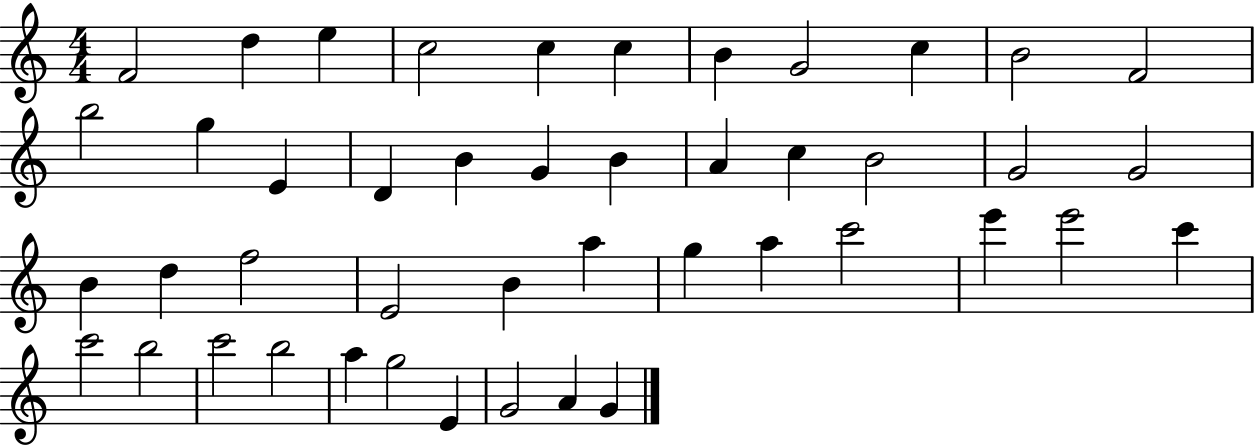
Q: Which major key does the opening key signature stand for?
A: C major